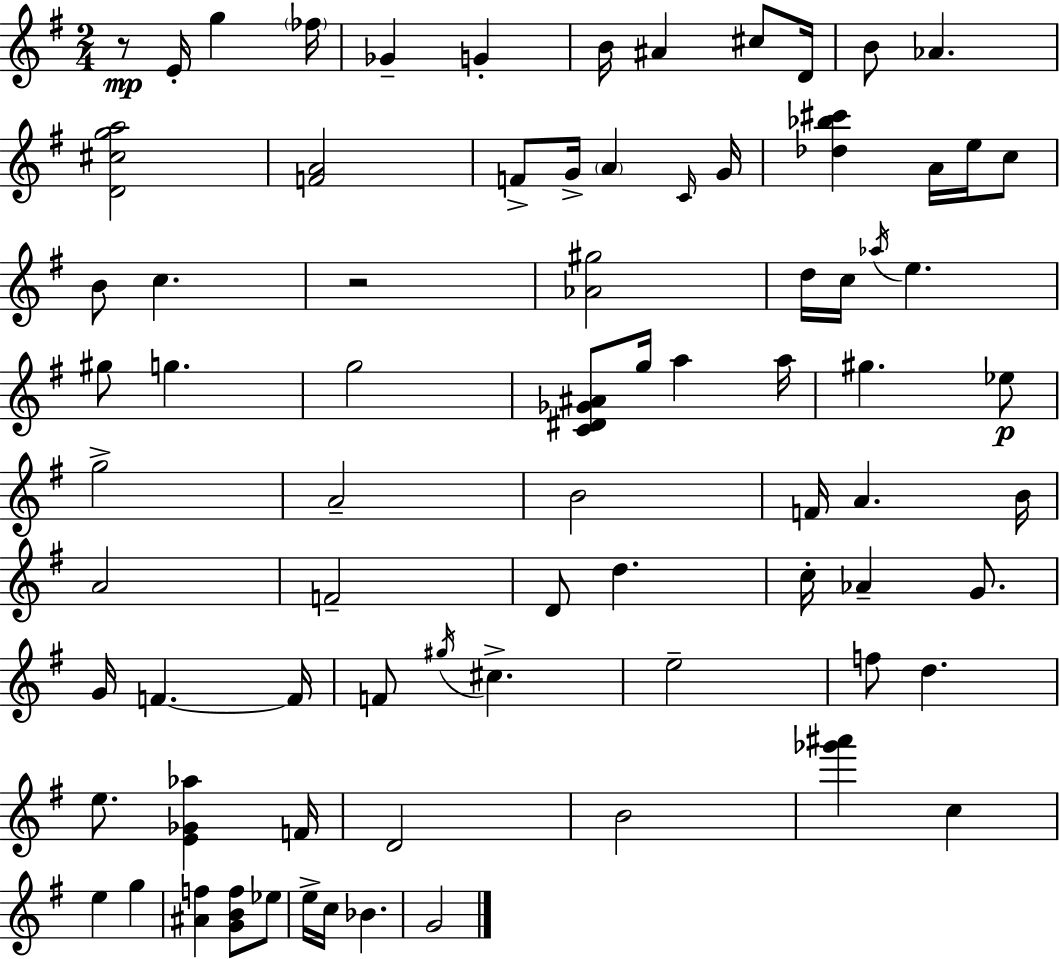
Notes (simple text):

R/e E4/s G5/q Fb5/s Gb4/q G4/q B4/s A#4/q C#5/e D4/s B4/e Ab4/q. [D4,C#5,G5,A5]/h [F4,A4]/h F4/e G4/s A4/q {C4/s} G4/s [Db5,Bb5,C#6]/q A4/s E5/s C5/e B4/e C5/q. R/h [Ab4,G#5]/h D5/s C5/s {Ab5/s} E5/q. G#5/e G5/q. G5/h [C4,D#4,Gb4,A#4]/e G5/s A5/q A5/s G#5/q. Eb5/e G5/h A4/h B4/h F4/s A4/q. B4/s A4/h F4/h D4/e D5/q. C5/s Ab4/q G4/e. G4/s F4/q. F4/s F4/e {G#5/s} C#5/q. E5/h F5/e D5/q. E5/e. [E4,Gb4,Ab5]/q F4/s D4/h B4/h [Gb6,A#6]/q C5/q E5/q G5/q [A#4,F5]/q [G4,B4,F5]/e Eb5/e E5/s C5/s Bb4/q. G4/h